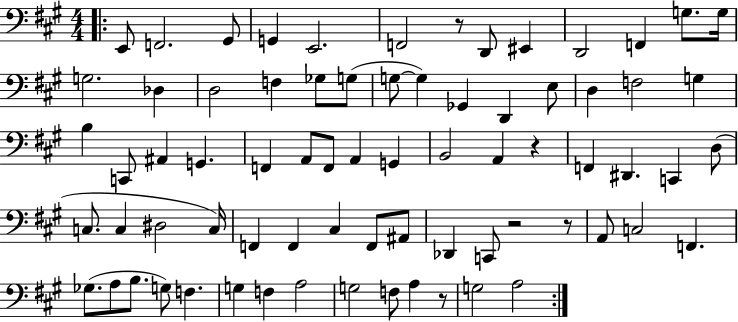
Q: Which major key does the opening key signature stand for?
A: A major